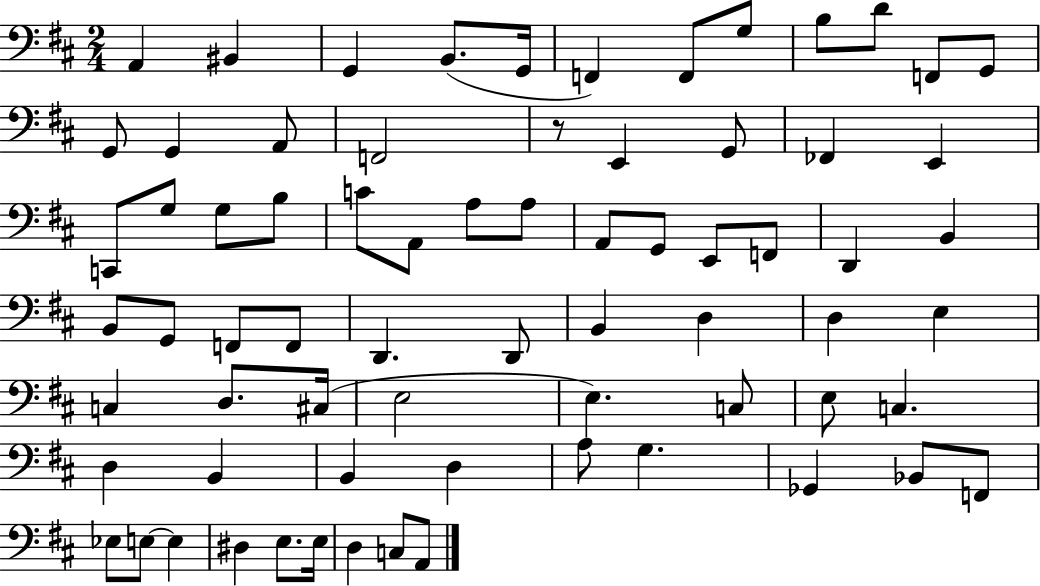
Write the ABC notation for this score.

X:1
T:
M:2/4
L:1/8
K:D clef=bass
A,,2 ^B,,2 | G,,2 (B,,3/2 G,,/2 | =F,,2) =F,, G, | B, D =F,, G,, |
G,, G,,2 A,, | =F,,4 | z E,,2 G,, | _F,,2 E,,2 |
=C,, G, G, B, | =C A,, A, A, | A,, G,, E,, =F,, | D,,2 B,,2 |
B,, G,, =F,, =F,, | D,,3 D,, | B,,2 D,2 | D,2 E,2 |
=C,2 D,3/2 (^C,/2 | E,4 | E,3) =C, | E, =C,3 |
D,2 B,,2 | B,,2 D,2 | A, G,3 | _G,,2 _B,, =F,, |
_E, =E,- =E,2 | ^D,2 E,3/2 E,/2 | D,2 =C, A,, |]